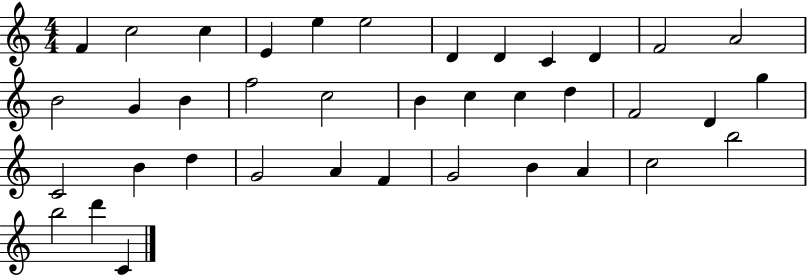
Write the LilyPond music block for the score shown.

{
  \clef treble
  \numericTimeSignature
  \time 4/4
  \key c \major
  f'4 c''2 c''4 | e'4 e''4 e''2 | d'4 d'4 c'4 d'4 | f'2 a'2 | \break b'2 g'4 b'4 | f''2 c''2 | b'4 c''4 c''4 d''4 | f'2 d'4 g''4 | \break c'2 b'4 d''4 | g'2 a'4 f'4 | g'2 b'4 a'4 | c''2 b''2 | \break b''2 d'''4 c'4 | \bar "|."
}